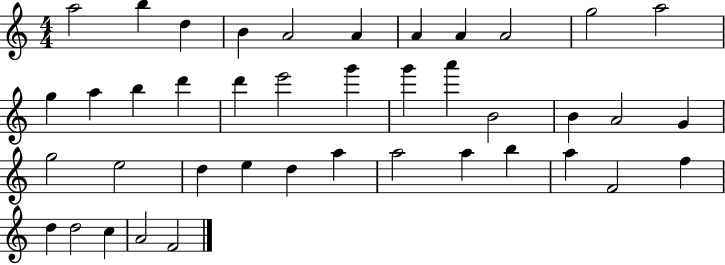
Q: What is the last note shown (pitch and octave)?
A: F4